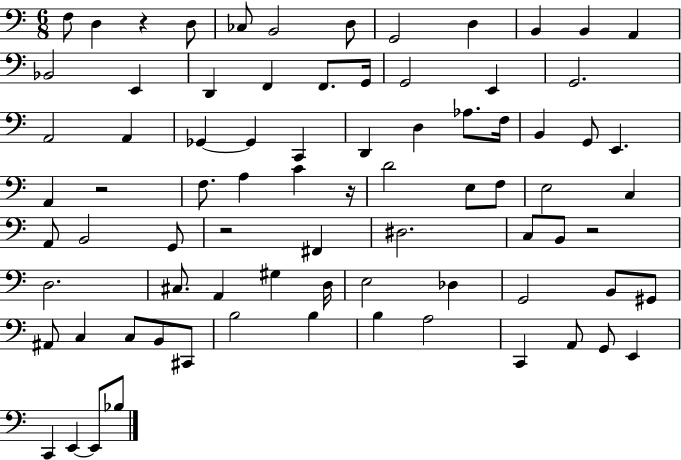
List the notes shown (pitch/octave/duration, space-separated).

F3/e D3/q R/q D3/e Cb3/e B2/h D3/e G2/h D3/q B2/q B2/q A2/q Bb2/h E2/q D2/q F2/q F2/e. G2/s G2/h E2/q G2/h. A2/h A2/q Gb2/q Gb2/q C2/q D2/q D3/q Ab3/e. F3/s B2/q G2/e E2/q. A2/q R/h F3/e. A3/q C4/q R/s D4/h E3/e F3/e E3/h C3/q A2/e B2/h G2/e R/h F#2/q D#3/h. C3/e B2/e R/h D3/h. C#3/e. A2/q G#3/q D3/s E3/h Db3/q G2/h B2/e G#2/e A#2/e C3/q C3/e B2/e C#2/e B3/h B3/q B3/q A3/h C2/q A2/e G2/e E2/q C2/q E2/q E2/e Bb3/e